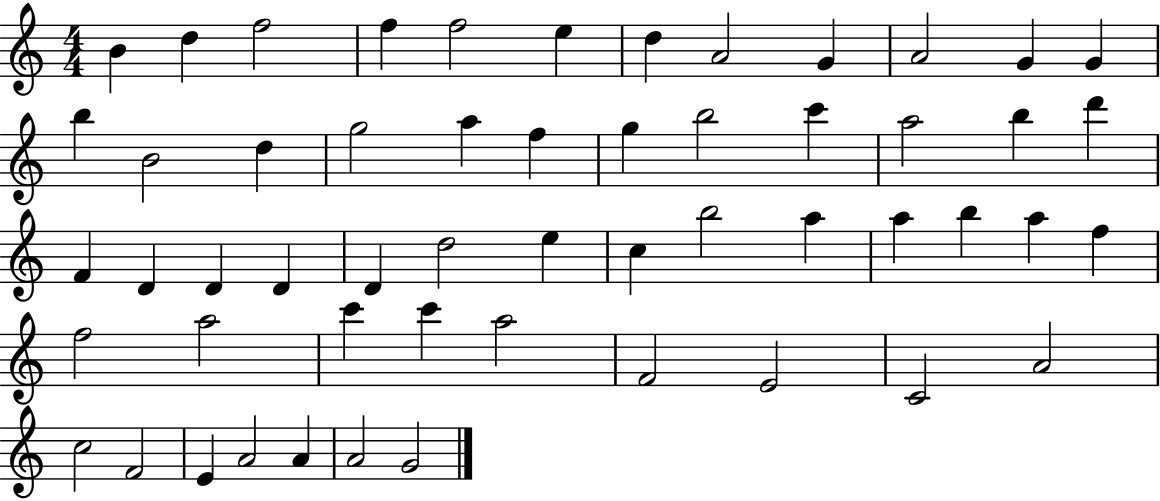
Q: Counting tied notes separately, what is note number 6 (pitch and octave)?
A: E5